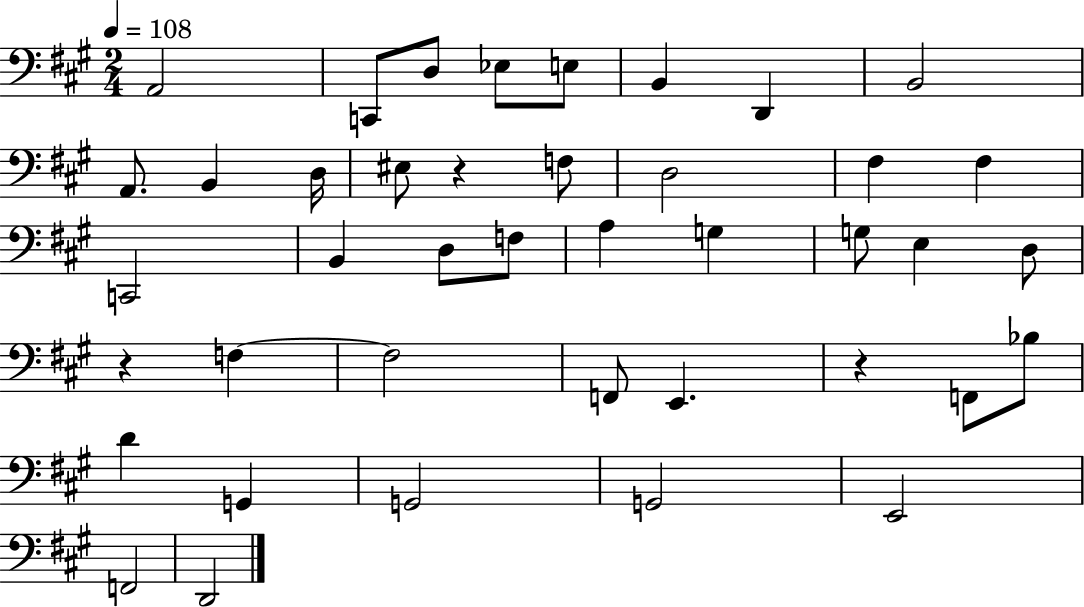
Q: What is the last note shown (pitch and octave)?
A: D2